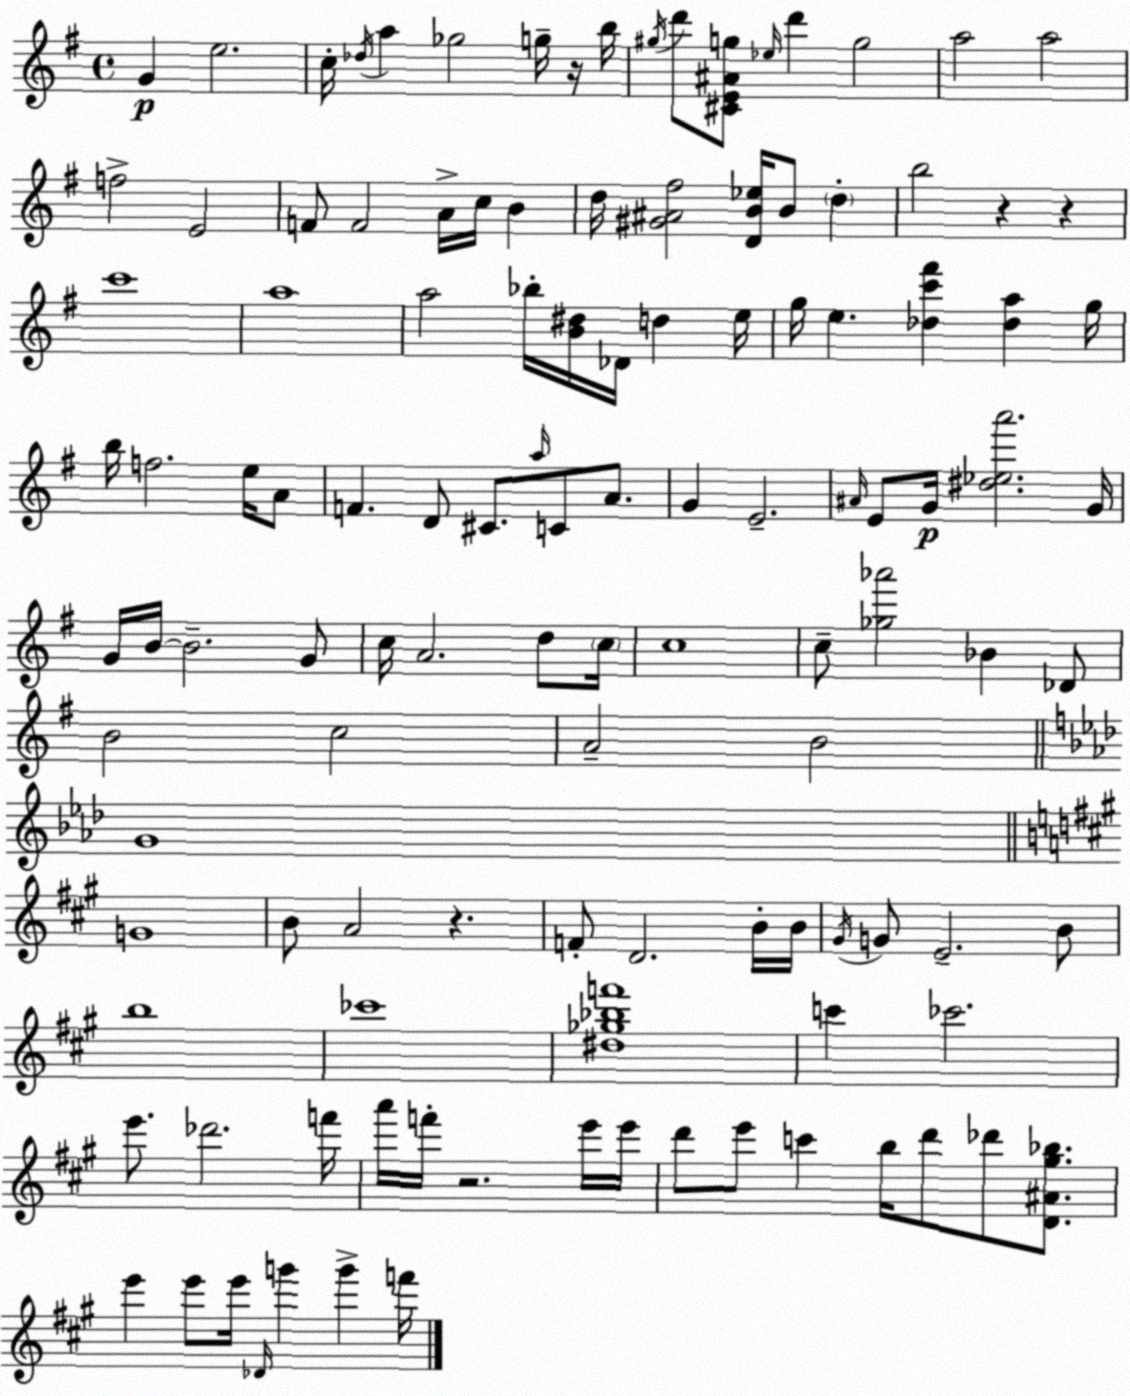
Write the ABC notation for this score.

X:1
T:
M:C
L:1/8
K:G
!p!G2 e6 | .c/2 {/_d/2} a2 _g4 !tenuto!=g/2 z/2 b/2 | {/^g/2} d' [^CE^A=g] {_e/2} d'2 =g4 | a4 a4 |
!accent!=f4 E4 | =F =F4 !accent!A/2 c/2 B2 | d/2 [^G^Af]4 [DB_e]/2 B .d2 | b4 z2 z2 |
c'8 | a8 | a4 ._b/2 [=B^d]/2 _D/2 =d2 e/2 | g/2 e3 [_dc'f']2 [_da]2 g/2 |
b/2 =f6 e/2 A | =F3 D ^C3/2 {a/2} =C A3/2 | G2 !tenuto!E6 | {^A/2} E !p!G/2 [^d_e=a']6 G/2 |
G/2 B/2- !tenuto!B6 G | c/2 A6 d c/2 | c8 | !tenuto!c [_g_a']4 _B2 _D |
B4 c4 | !tenuto!A4 B4 ||
K:Fm
G8 ||
K:A
=G8 | B A4 z3 | .=F D6 .B/2 B/2 | {/G/2} =G !tenuto!E6 B |
b8 | _c'8 | [^d_g_b=f']8 | =c'2 _c'6 |
e'3/2 _d'6 =f'/2 | a'/2 .=f'/2 z6 e'/2 e'/2 | d' e' =c'2 b/2 d' _d' [=D^Ag_b]3/2 | e'2 e' e'/2 {_D/2} =g'2 !accent!=g'2 =f'/2 |]